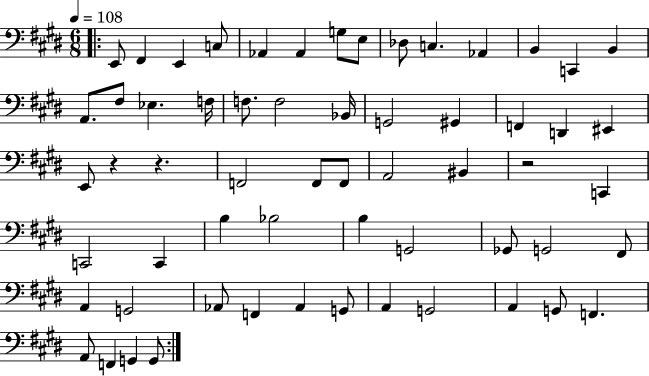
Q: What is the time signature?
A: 6/8